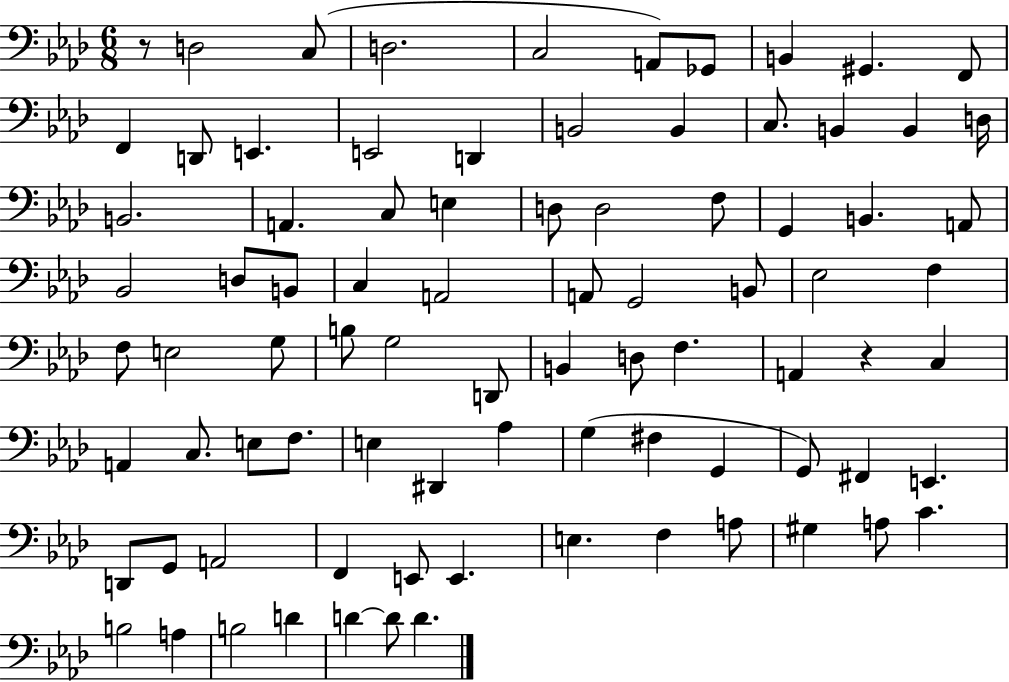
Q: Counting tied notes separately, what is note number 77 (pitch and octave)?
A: B3